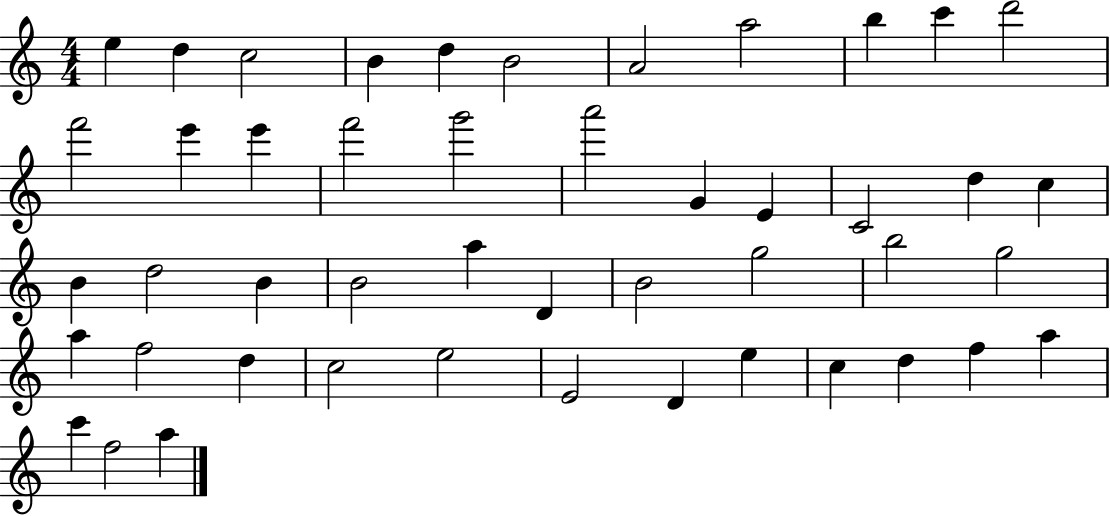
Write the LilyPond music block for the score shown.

{
  \clef treble
  \numericTimeSignature
  \time 4/4
  \key c \major
  e''4 d''4 c''2 | b'4 d''4 b'2 | a'2 a''2 | b''4 c'''4 d'''2 | \break f'''2 e'''4 e'''4 | f'''2 g'''2 | a'''2 g'4 e'4 | c'2 d''4 c''4 | \break b'4 d''2 b'4 | b'2 a''4 d'4 | b'2 g''2 | b''2 g''2 | \break a''4 f''2 d''4 | c''2 e''2 | e'2 d'4 e''4 | c''4 d''4 f''4 a''4 | \break c'''4 f''2 a''4 | \bar "|."
}